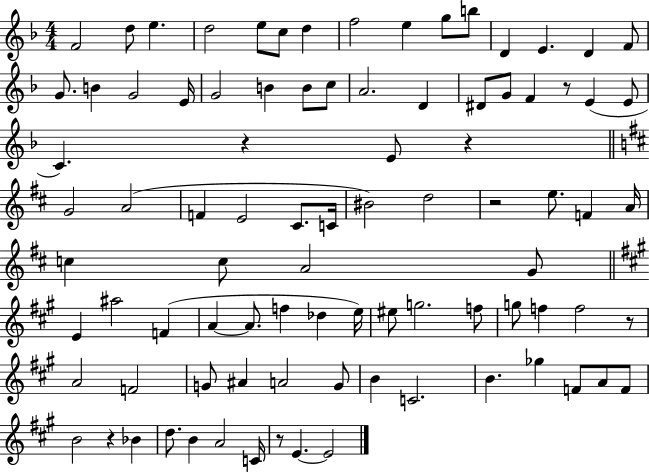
F4/h D5/e E5/q. D5/h E5/e C5/e D5/q F5/h E5/q G5/e B5/e D4/q E4/q. D4/q F4/e G4/e. B4/q G4/h E4/s G4/h B4/q B4/e C5/e A4/h. D4/q D#4/e G4/e F4/q R/e E4/q E4/e C4/q. R/q E4/e R/q G4/h A4/h F4/q E4/h C#4/e. C4/s B#4/h D5/h R/h E5/e. F4/q A4/s C5/q C5/e A4/h G4/e E4/q A#5/h F4/q A4/q A4/e. F5/q Db5/q E5/s E#5/e G5/h. F5/e G5/e F5/q F5/h R/e A4/h F4/h G4/e A#4/q A4/h G4/e B4/q C4/h. B4/q. Gb5/q F4/e A4/e F4/e B4/h R/q Bb4/q D5/e. B4/q A4/h C4/s R/e E4/q. E4/h